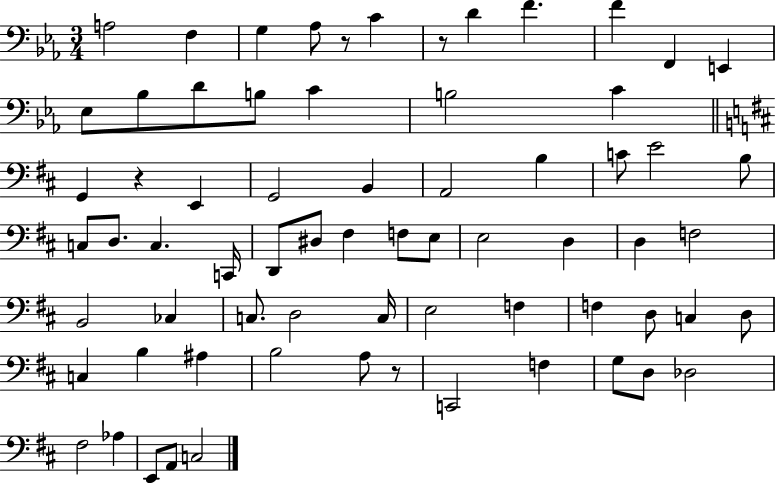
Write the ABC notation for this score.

X:1
T:
M:3/4
L:1/8
K:Eb clef=bass
=A,4 F,2 | G,2 A, z C2 | z D2 F3 | F2 F,,2 =E,,2 |
E, B, D =B, C2 | =B,4 C2 ||
K:D clef=bass
G,,2 z2 E,,2 | G,,4 B,,2 | A,,4 B,2 | =C E4 B, |
=C, D,3/2 =C,3 =C,,/2 | D,, ^D, F,2 =F, E, | E,4 D,2 | D,2 =F,4 |
B,,4 _C,2 | =C,3/2 D,4 =C,/2 | E,4 =F,2 | =F,2 D, =C,2 D, |
=C,2 B,2 ^A,2 | B,4 A, z | =C,,4 =F,2 | G, D, _D,4 |
F,4 _A,2 | E,, A,, =C,4 |]